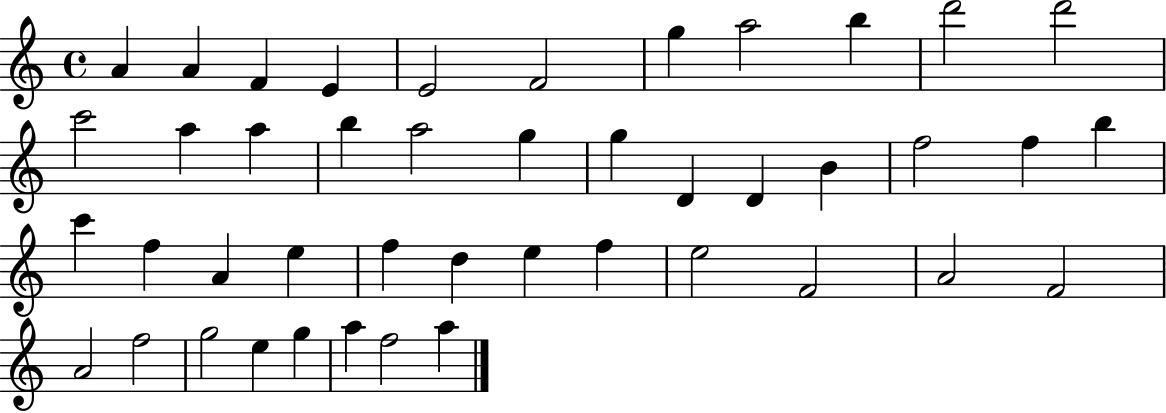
A4/q A4/q F4/q E4/q E4/h F4/h G5/q A5/h B5/q D6/h D6/h C6/h A5/q A5/q B5/q A5/h G5/q G5/q D4/q D4/q B4/q F5/h F5/q B5/q C6/q F5/q A4/q E5/q F5/q D5/q E5/q F5/q E5/h F4/h A4/h F4/h A4/h F5/h G5/h E5/q G5/q A5/q F5/h A5/q